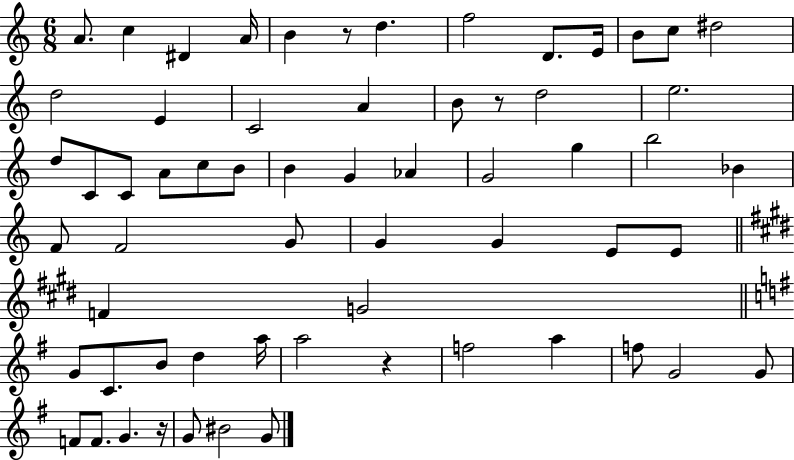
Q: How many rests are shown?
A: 4